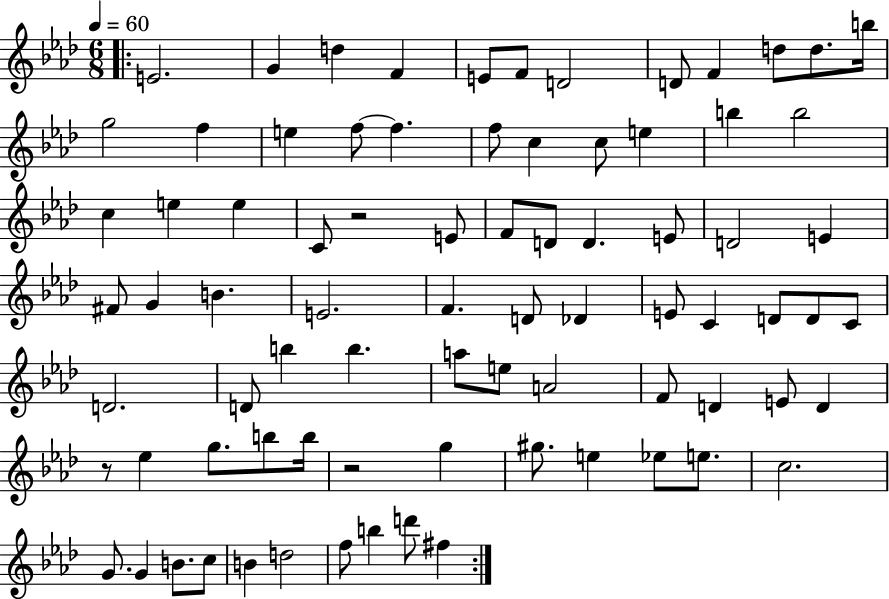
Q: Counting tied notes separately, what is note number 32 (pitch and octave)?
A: E4